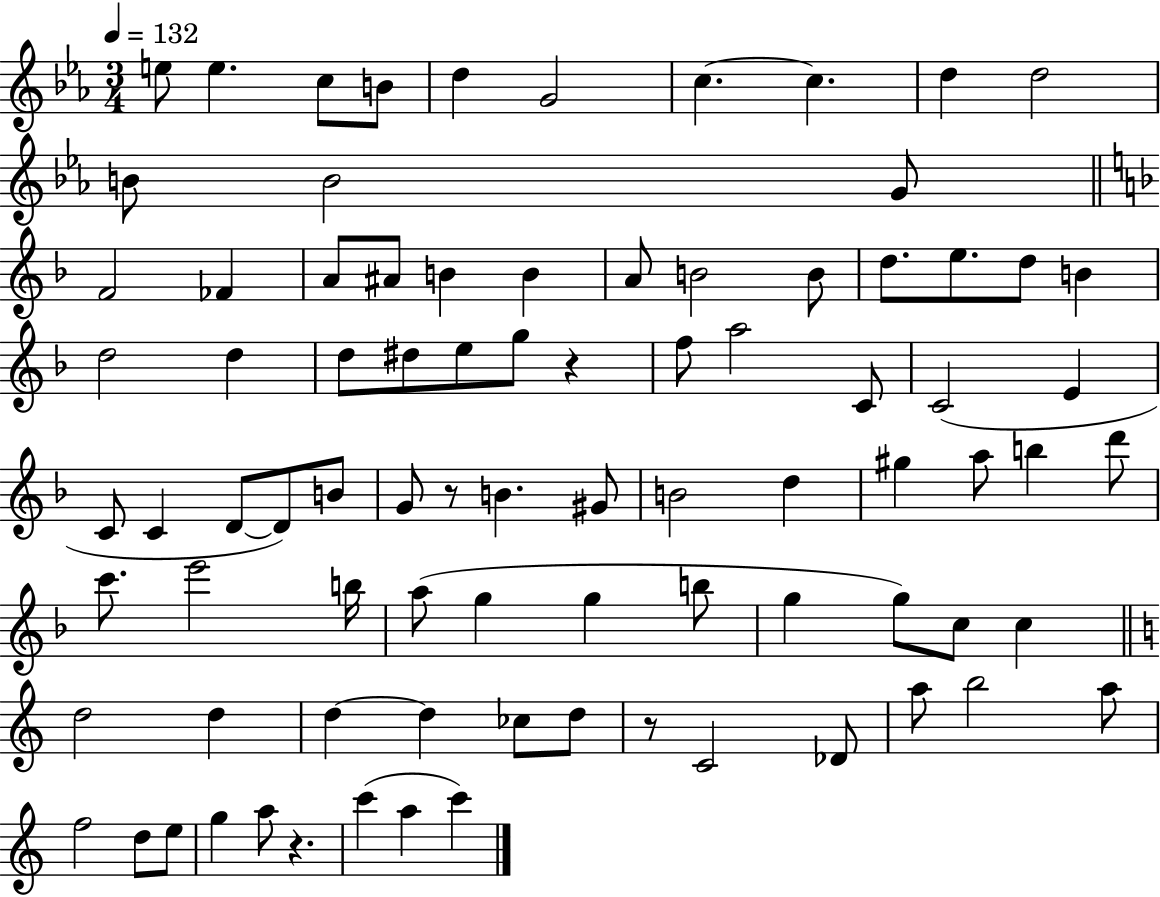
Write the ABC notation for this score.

X:1
T:
M:3/4
L:1/8
Q:1/4=132
K:Eb
=e =e3 c =B | d2 G4 | c3- c3 | d2 d4 |
=B =B4 G ||
K:F
F4 _F2 | A ^A =B2 =B2 | A =B4 =B | d3/2 e3/2 d =B2 |
d4 d2 | d ^d e g z2 | f a4 C | (C4 E2 |
C C2 D- D) =B | G z =B3 ^G | =B4 d2 | ^g2 a =b2 d' |
c'3/2 e'4 =b/2 | (a g2 g2 =b | g2 g) c c2 ||
K:C
d4 d2 | d2- d2 _c d | z C4 _D | a b4 a |
f4 d e | g2 a z3 | (c'2 a2 c'2) |]